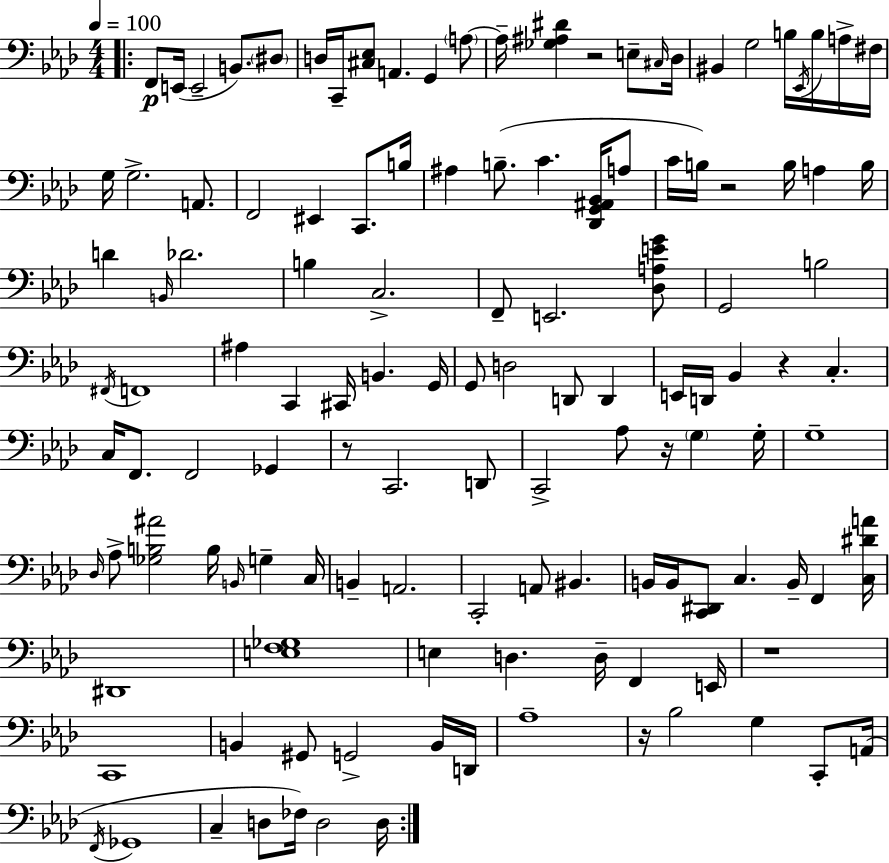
{
  \clef bass
  \numericTimeSignature
  \time 4/4
  \key f \minor
  \tempo 4 = 100
  \repeat volta 2 { \bar ".|:" f,8\p e,16( e,2-- b,8.) \parenthesize dis8 | d16 c,16-- <cis ees>8 a,4. g,4 \parenthesize a8~ | a16-- <ges ais dis'>4 r2 e8-- \grace { cis16 } des16 | bis,4 g2 b16 \acciaccatura { ees,16 } b16 a16-> fis16 | \break g16 g2.-> a,8. | f,2 eis,4 c,8. b16 | ais4 b8.--( c'4. <des, g, ais, bes,>16 a8 | c'16 b16) r2 b16 a4 b16 | \break d'4 \grace { b,16 } des'2. | b4 c2.-> | f,8-- e,2. <des a e' g'>8 | g,2 b2 | \break \acciaccatura { fis,16 } f,1 | ais4 c,4 cis,16 b,4. g,16 | g,8 d2 d,8 d,4 | e,16 d,16 bes,4 r4 c4.-. | \break c16 f,8. f,2 ges,4 | r8 c,2. d,8 | c,2-> aes8 r16 \parenthesize g4 g16-. | g1-- | \break \grace { des16 } aes8-> <ges b ais'>2 b16 \grace { b,16 } g4-- c16 | b,4-- a,2. | c,2-. a,8 bis,4. | b,16 b,16 <c, dis,>8 c4. b,16-- f,4 <c dis' a'>16 | \break dis,1 | <e f ges>1 | e4 d4. d16-- f,4 e,16 | r1 | \break c,1 | b,4 gis,8 g,2-> b,16 d,16 | aes1-- | r16 bes2 g4 c,8-. a,16( | \break \acciaccatura { f,16 } ges,1 | c4-- d8 fes16) d2 d16 | }
}